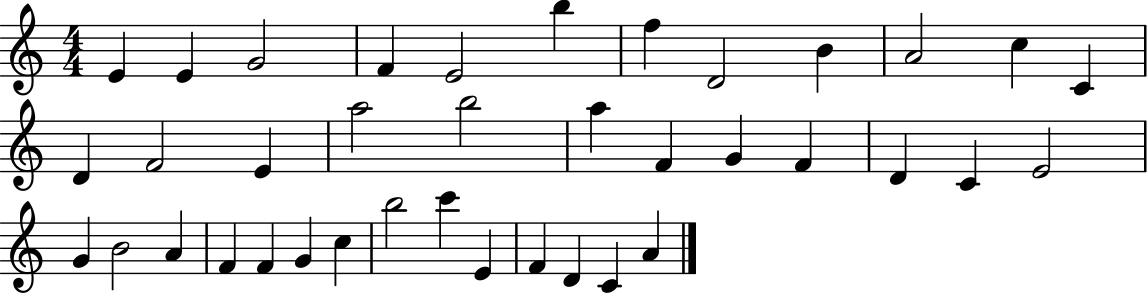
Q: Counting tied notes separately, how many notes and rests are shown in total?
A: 38